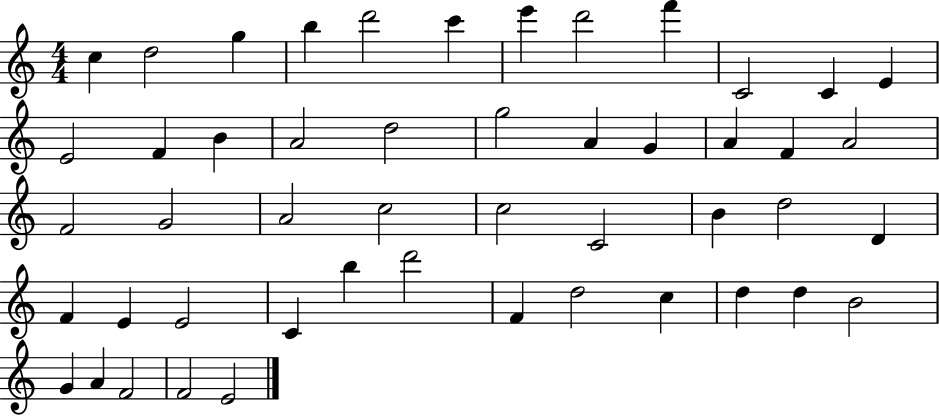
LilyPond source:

{
  \clef treble
  \numericTimeSignature
  \time 4/4
  \key c \major
  c''4 d''2 g''4 | b''4 d'''2 c'''4 | e'''4 d'''2 f'''4 | c'2 c'4 e'4 | \break e'2 f'4 b'4 | a'2 d''2 | g''2 a'4 g'4 | a'4 f'4 a'2 | \break f'2 g'2 | a'2 c''2 | c''2 c'2 | b'4 d''2 d'4 | \break f'4 e'4 e'2 | c'4 b''4 d'''2 | f'4 d''2 c''4 | d''4 d''4 b'2 | \break g'4 a'4 f'2 | f'2 e'2 | \bar "|."
}